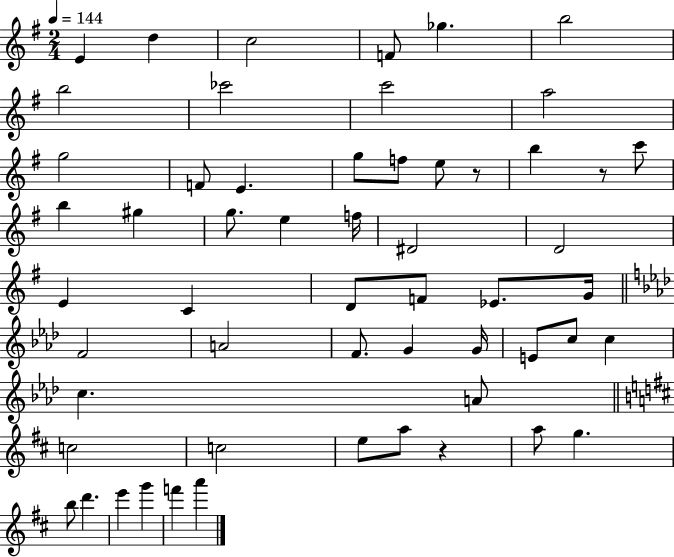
E4/q D5/q C5/h F4/e Gb5/q. B5/h B5/h Cb6/h C6/h A5/h G5/h F4/e E4/q. G5/e F5/e E5/e R/e B5/q R/e C6/e B5/q G#5/q G5/e. E5/q F5/s D#4/h D4/h E4/q C4/q D4/e F4/e Eb4/e. G4/s F4/h A4/h F4/e. G4/q G4/s E4/e C5/e C5/q C5/q. A4/e C5/h C5/h E5/e A5/e R/q A5/e G5/q. B5/e D6/q. E6/q G6/q F6/q A6/q